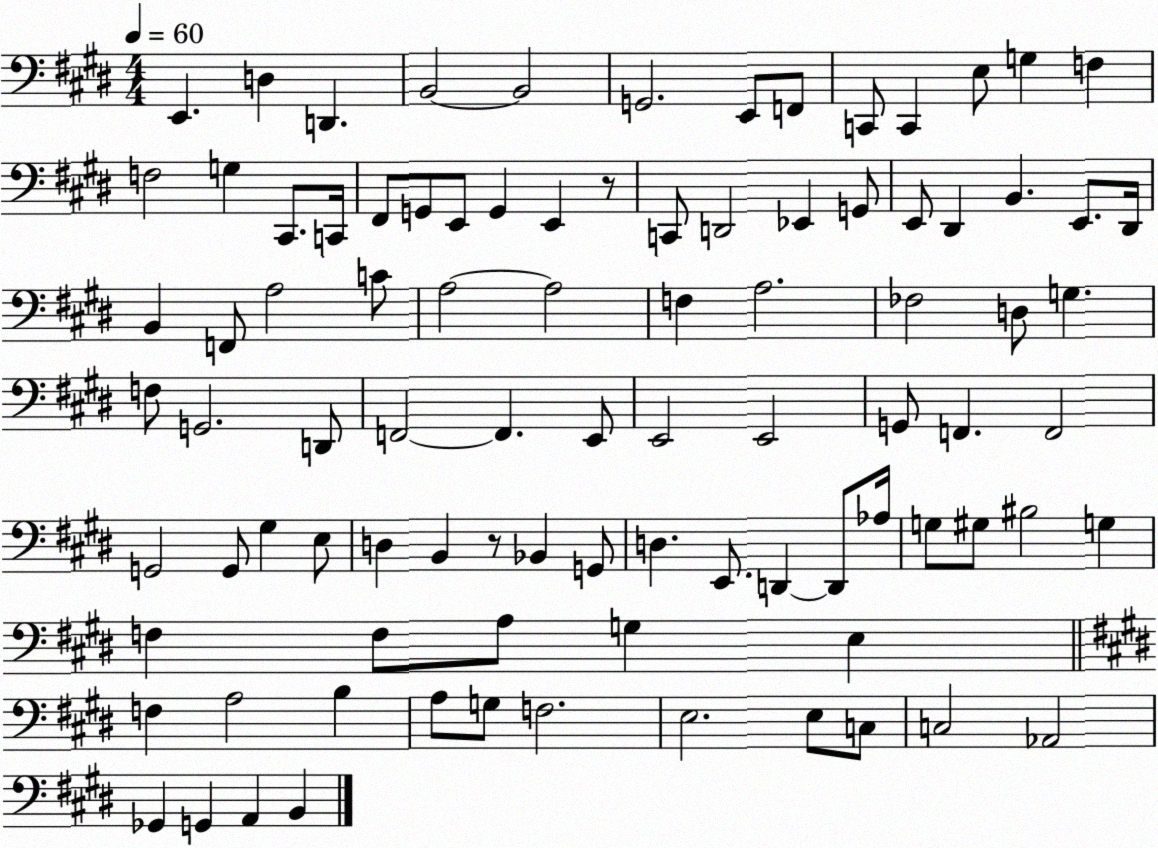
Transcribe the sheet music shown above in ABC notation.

X:1
T:
M:4/4
L:1/8
Q:1/4=60
K:E clef=bass
E,,3 =D,2 =D,,3 | B,,4- B,,4 | =G,,6 E,, =F,, | =C,, =C,,2 E, =G,2 =F,2 |
=F,4 =G,2 C,,3/2 =C,,/2 | F,, =G,, E,, =G,,2 E,,2 z | =C,, =D,,4 _E,,2 =G,, | E,, D,,2 B,,3 E,,3/2 D,,/2 |
B,,2 =F,, A,4 =C | A,4- A,4 | =F,2 A,6 | _F,4 =D, =G,3 |
=F, =G,,6 =D,, | =F,,4- =F,,3 E,, | E,,4 E,,4 | =G,, =F,,3 =F,,4 |
=G,,4 =G,, ^G,2 E, | =D,2 B,,2 z _B,,2 =G,, | =D,3 E,,3/2 =D,,2- =D,, _A,/2 | =G, ^G, ^B,4 =G,2 |
=F,2 =F, A, =G,2 E,2 ||
K:E clef=bass
=F,2 A,4 B,2 | A, =G, =F,6 | E,6 E, =C, | =C,4 _A,,4 |
_G,,2 =G,,2 A,,2 B,,2 |]